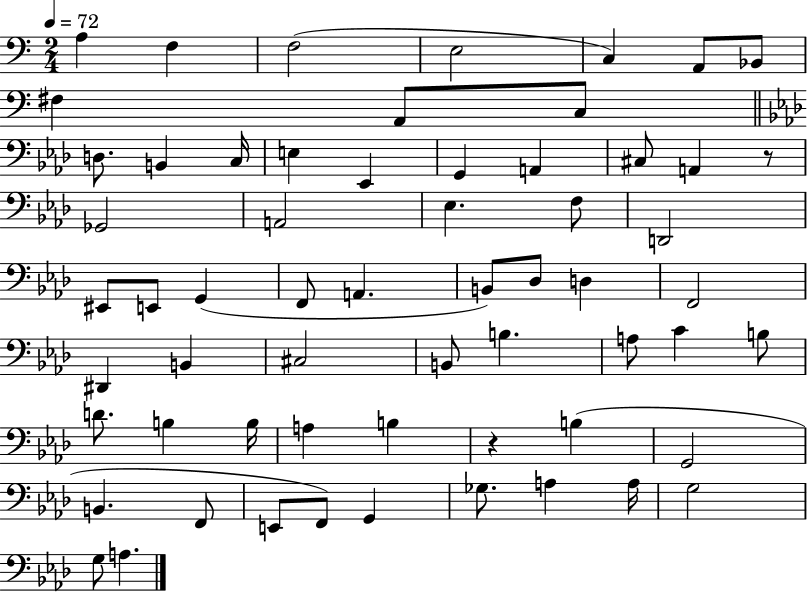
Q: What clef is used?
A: bass